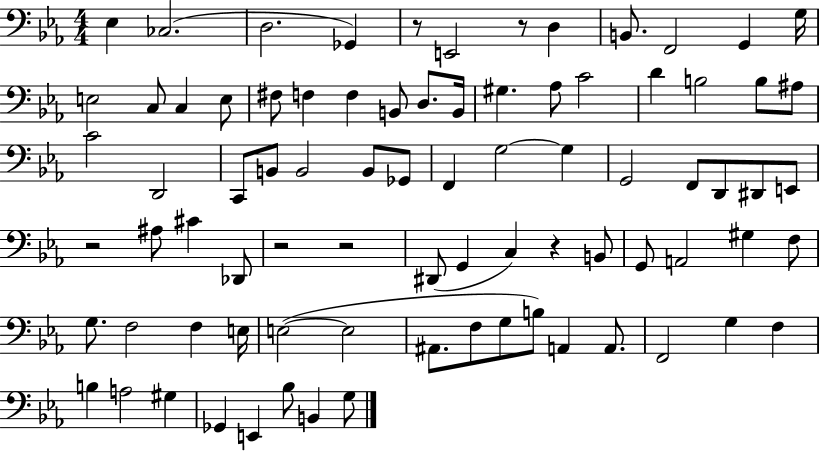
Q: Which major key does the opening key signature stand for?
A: Eb major